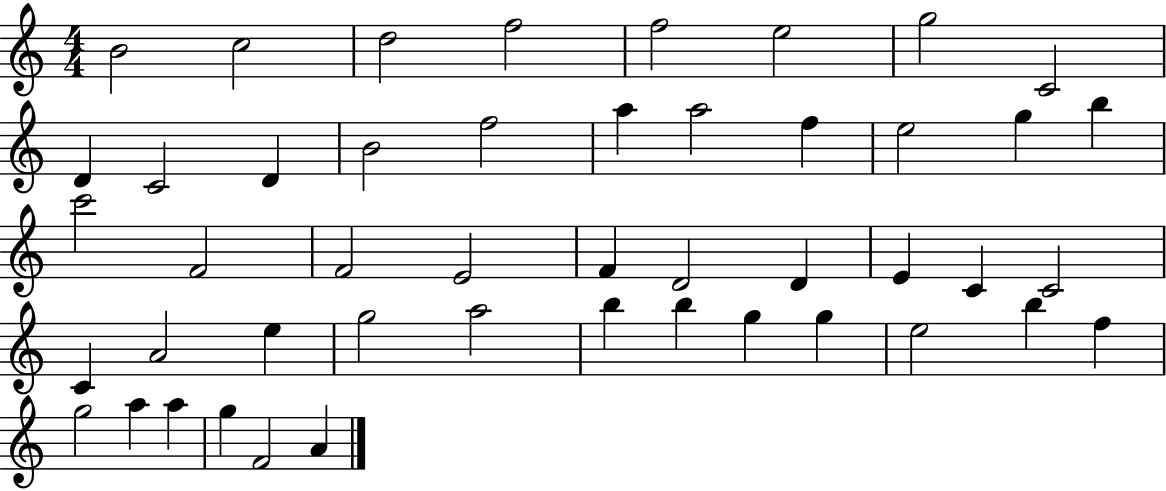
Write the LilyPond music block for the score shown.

{
  \clef treble
  \numericTimeSignature
  \time 4/4
  \key c \major
  b'2 c''2 | d''2 f''2 | f''2 e''2 | g''2 c'2 | \break d'4 c'2 d'4 | b'2 f''2 | a''4 a''2 f''4 | e''2 g''4 b''4 | \break c'''2 f'2 | f'2 e'2 | f'4 d'2 d'4 | e'4 c'4 c'2 | \break c'4 a'2 e''4 | g''2 a''2 | b''4 b''4 g''4 g''4 | e''2 b''4 f''4 | \break g''2 a''4 a''4 | g''4 f'2 a'4 | \bar "|."
}